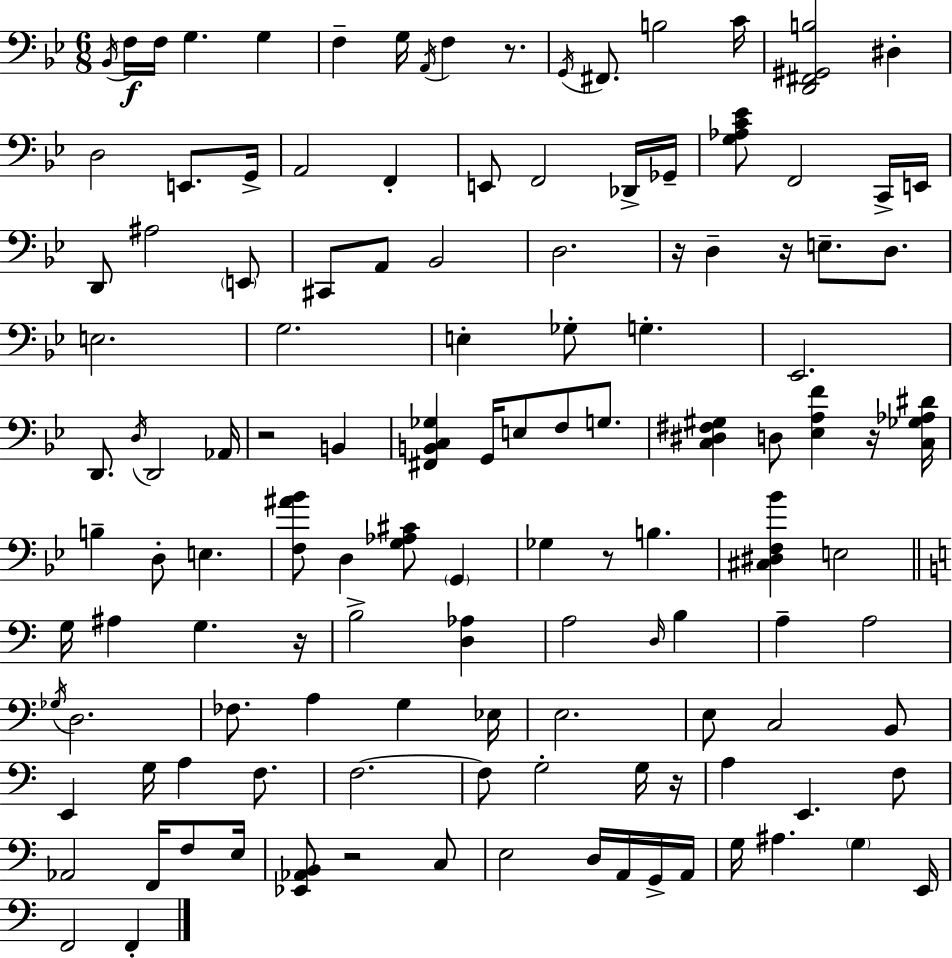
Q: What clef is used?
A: bass